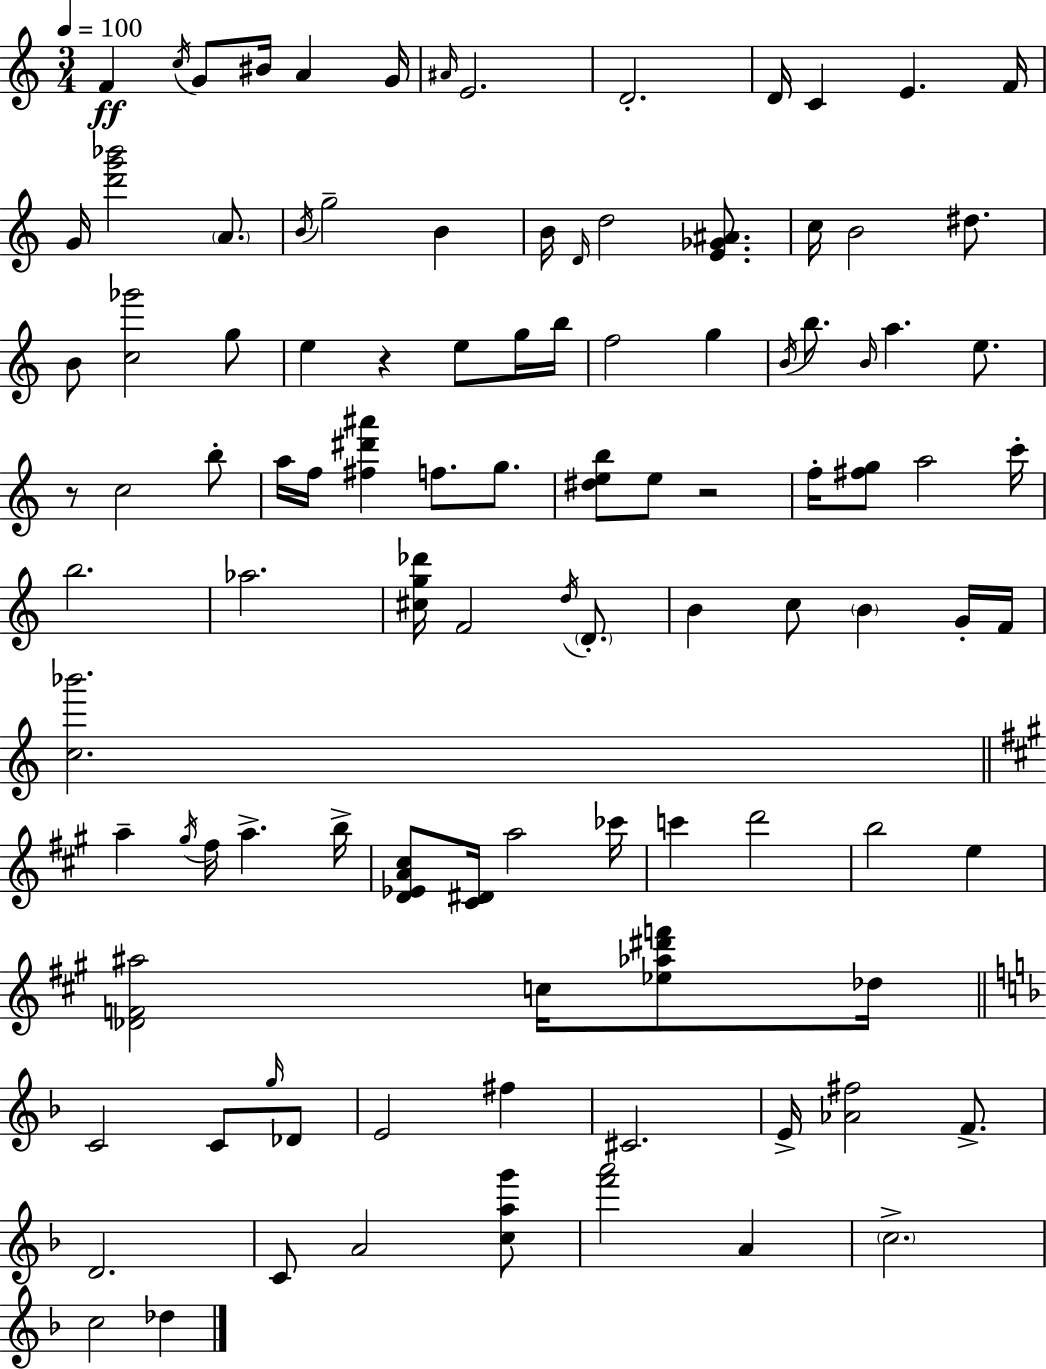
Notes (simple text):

F4/q {C5/s} G4/e B#4/s A4/q G4/s {A#4/s} E4/h. D4/h. D4/s C4/q E4/q. F4/s G4/s [D6,G6,Bb6]/h A4/e. {B4/s} G5/h B4/q B4/s {D4/s} D5/h [E4,Gb4,A#4]/e. C5/s B4/h D#5/e. B4/e [C5,Gb6]/h G5/e E5/q R/q E5/e G5/s B5/s F5/h G5/q {B4/s} B5/e. {B4/s} A5/q. E5/e. R/e C5/h B5/e A5/s F5/s [F#5,D#6,A#6]/q F5/e. G5/e. [D#5,E5,B5]/e E5/e R/h F5/s [F#5,G5]/e A5/h C6/s B5/h. Ab5/h. [C#5,G5,Db6]/s F4/h {D5/s} D4/e. B4/q C5/e B4/q G4/s F4/s [C5,Bb6]/h. A5/q {G#5/s} F#5/s A5/q. B5/s [D4,Eb4,A4,C#5]/e [C#4,D#4]/s A5/h Cb6/s C6/q D6/h B5/h E5/q [Db4,F4,A#5]/h C5/s [Eb5,Ab5,D#6,F6]/e Db5/s C4/h C4/e {G5/s} Db4/e E4/h F#5/q C#4/h. E4/s [Ab4,F#5]/h F4/e. D4/h. C4/e A4/h [C5,A5,G6]/e [F6,A6]/h A4/q C5/h. C5/h Db5/q